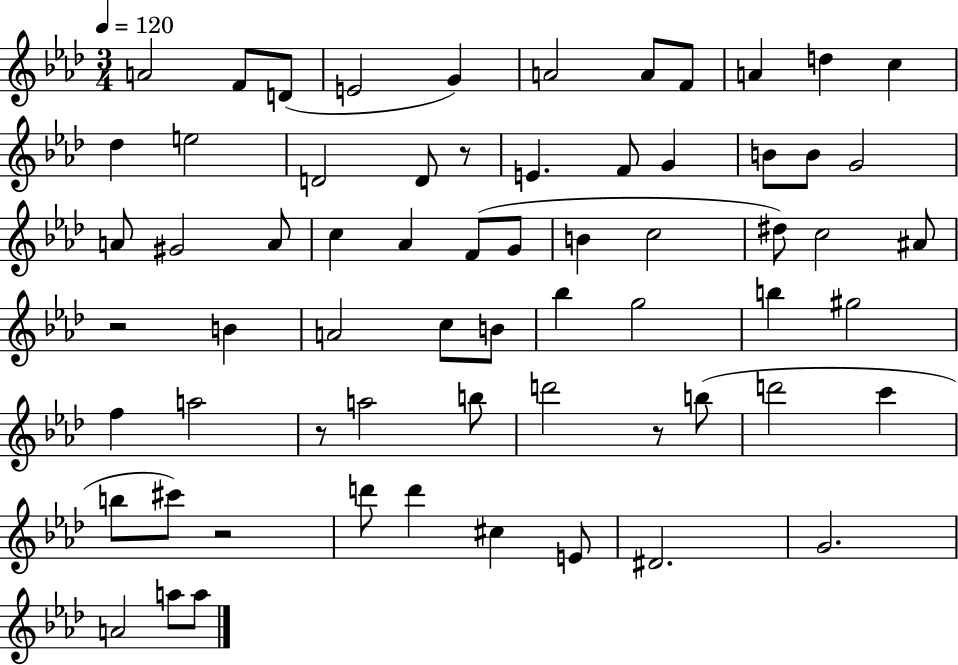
A4/h F4/e D4/e E4/h G4/q A4/h A4/e F4/e A4/q D5/q C5/q Db5/q E5/h D4/h D4/e R/e E4/q. F4/e G4/q B4/e B4/e G4/h A4/e G#4/h A4/e C5/q Ab4/q F4/e G4/e B4/q C5/h D#5/e C5/h A#4/e R/h B4/q A4/h C5/e B4/e Bb5/q G5/h B5/q G#5/h F5/q A5/h R/e A5/h B5/e D6/h R/e B5/e D6/h C6/q B5/e C#6/e R/h D6/e D6/q C#5/q E4/e D#4/h. G4/h. A4/h A5/e A5/e